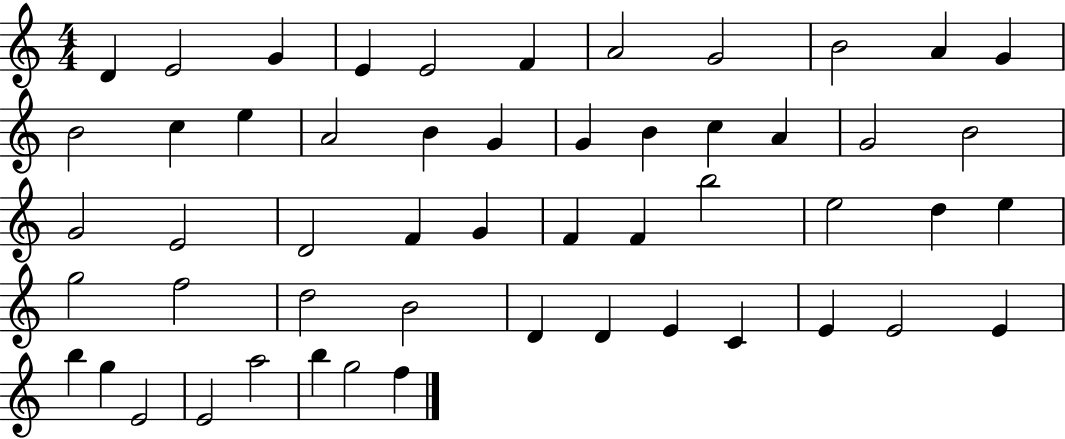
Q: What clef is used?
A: treble